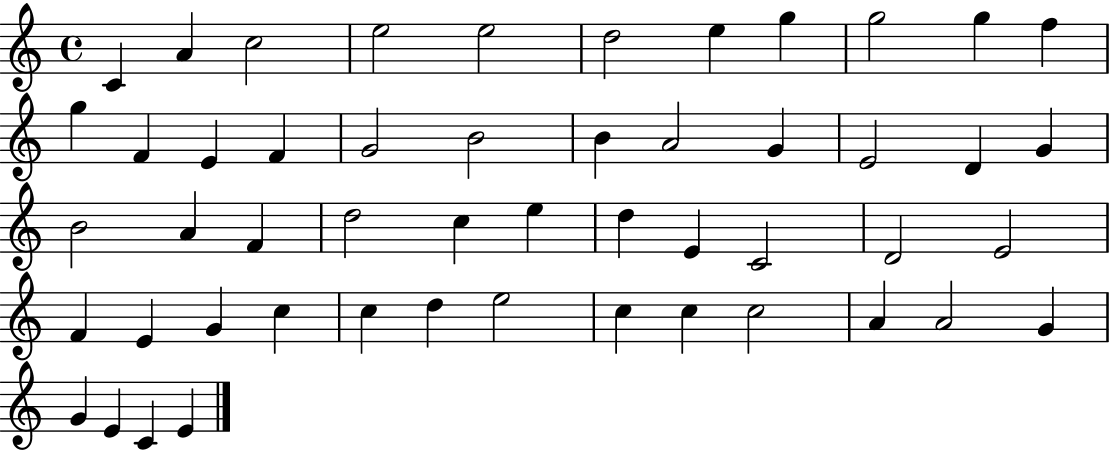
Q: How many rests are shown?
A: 0